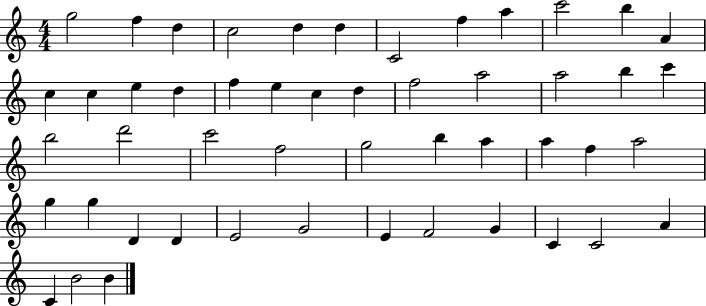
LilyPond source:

{
  \clef treble
  \numericTimeSignature
  \time 4/4
  \key c \major
  g''2 f''4 d''4 | c''2 d''4 d''4 | c'2 f''4 a''4 | c'''2 b''4 a'4 | \break c''4 c''4 e''4 d''4 | f''4 e''4 c''4 d''4 | f''2 a''2 | a''2 b''4 c'''4 | \break b''2 d'''2 | c'''2 f''2 | g''2 b''4 a''4 | a''4 f''4 a''2 | \break g''4 g''4 d'4 d'4 | e'2 g'2 | e'4 f'2 g'4 | c'4 c'2 a'4 | \break c'4 b'2 b'4 | \bar "|."
}